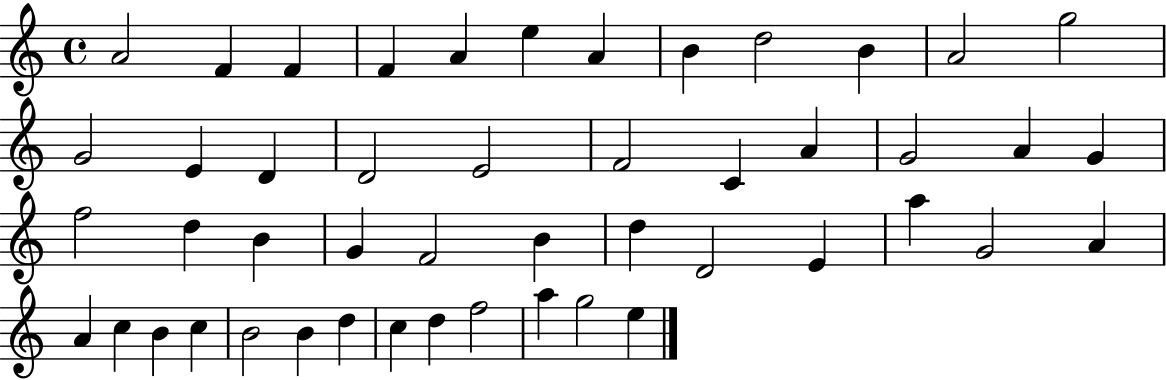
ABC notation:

X:1
T:
M:C
L:1/8
K:C
A4 F2 F2 | F2 A2 e2 A2 | B2 d4 B2 | A4 g4 |
G4 E2 D2 | D4 E4 | F4 C2 A2 | G4 A2 G2 |
f4 d2 B2 | G2 F4 B2 | d2 D4 E2 | a2 G4 A2 |
A2 c2 B2 c2 | B4 B2 d2 | c2 d2 f4 | a2 g4 e2 |]